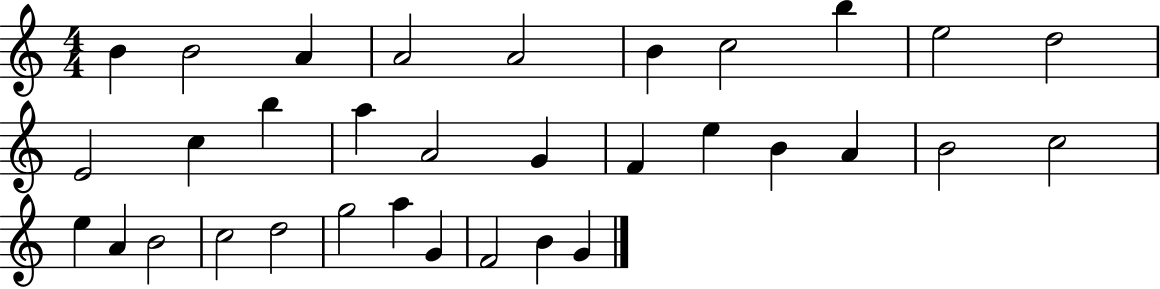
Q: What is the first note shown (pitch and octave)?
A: B4